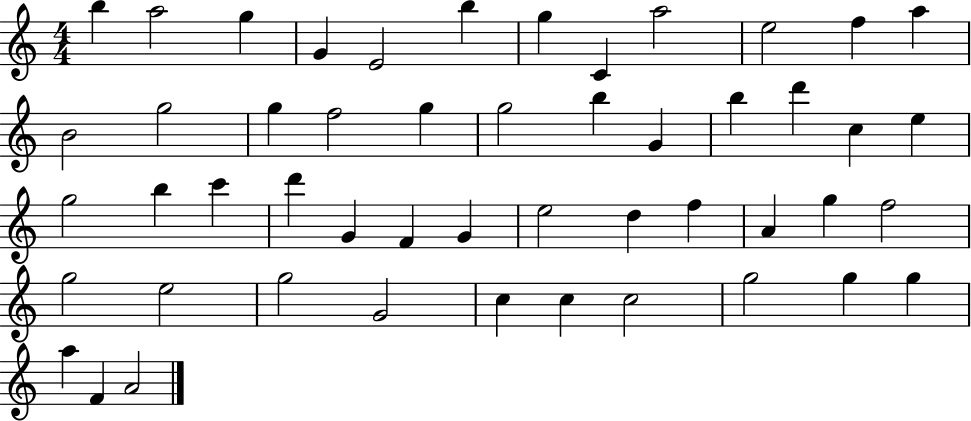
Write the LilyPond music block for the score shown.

{
  \clef treble
  \numericTimeSignature
  \time 4/4
  \key c \major
  b''4 a''2 g''4 | g'4 e'2 b''4 | g''4 c'4 a''2 | e''2 f''4 a''4 | \break b'2 g''2 | g''4 f''2 g''4 | g''2 b''4 g'4 | b''4 d'''4 c''4 e''4 | \break g''2 b''4 c'''4 | d'''4 g'4 f'4 g'4 | e''2 d''4 f''4 | a'4 g''4 f''2 | \break g''2 e''2 | g''2 g'2 | c''4 c''4 c''2 | g''2 g''4 g''4 | \break a''4 f'4 a'2 | \bar "|."
}